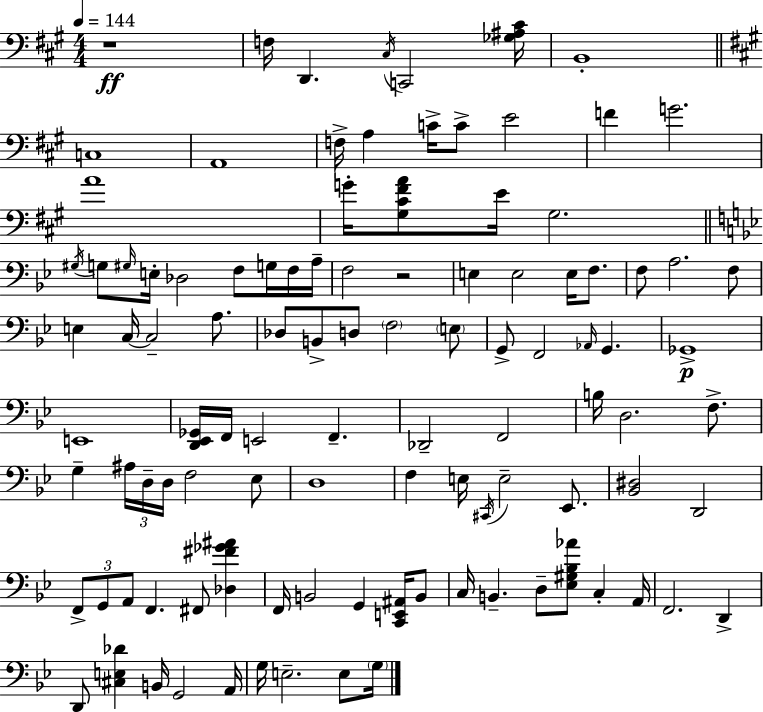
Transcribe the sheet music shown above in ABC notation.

X:1
T:
M:4/4
L:1/8
Q:1/4=144
K:A clef=bass
!ff!z8 | =F,/2 D,,3 {/C,/2} =C,,4 [_G,^A,^C]/2 | .B,,8 ||
K:A clef=bass
=C,8 | A,,8 | !accent!=F,/2 A,2 !accent!=C/2 !accent!=C E4 | =F2 =G6 |
A8 | .=G/2 [^G,CFA] E/2 ^G,6 ||
K:Bb clef=bass
{/^G,/2} =G, {^G,/2} .=E,/2 _D,4 F, =G,/2 F,/2 !tenuto!A,/2 | F,4 z4 | =E,2 =E,4 =E,/2 F,3/2 | F, A,6 F, |
=E,2 C,/2- !tenuto!C,4 A,3/2 | _D, !accent!=B,, =D, F,4 =E, | !accent!G,, F,,4 {_A,,/2} G,,3 | !p!!accent!_G,,8 |
=E,,8 | [D,,E,,_G,,]/2 F,,/2 =E,,4 !tenuto!F,,3 | !tenuto!_D,,4 F,,4 | =B,/2 D,6 !accent!F,3/2 |
!tenuto!G,2 (3^A,/2 !tenuto!D,/2 D,/2 F,4 E, | D,8 | F,2 =E,/2 {/^C,,/2} !tenuto!=E,4 _E,,3/2 | [B,,^D,]4 =D,,4 |
(3!accent!F,, G,, A,, F,,3 ^F,, [_D,^F_G^A]2 | F,,/2 =B,,4 G,,2 [C,,=E,,^A,,]/2 =B,, | C,/2 !tenuto!=B,,3 !tenuto!D, [E,^G,_B,_A] .C,2 =A,,/2 | F,,6 !accent!D,,2 |
D,, [^C,=E,_D]2 =B,,/2 G,,4 A,,/2 | G,/2 !tenuto!=E,6 =E, G,/2 |]